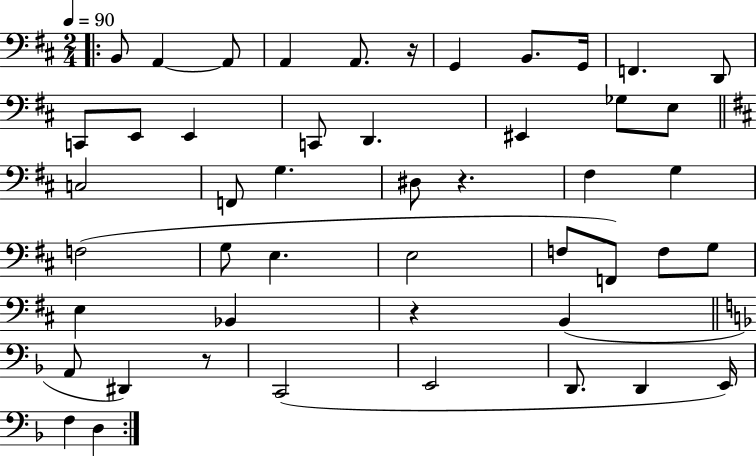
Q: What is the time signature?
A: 2/4